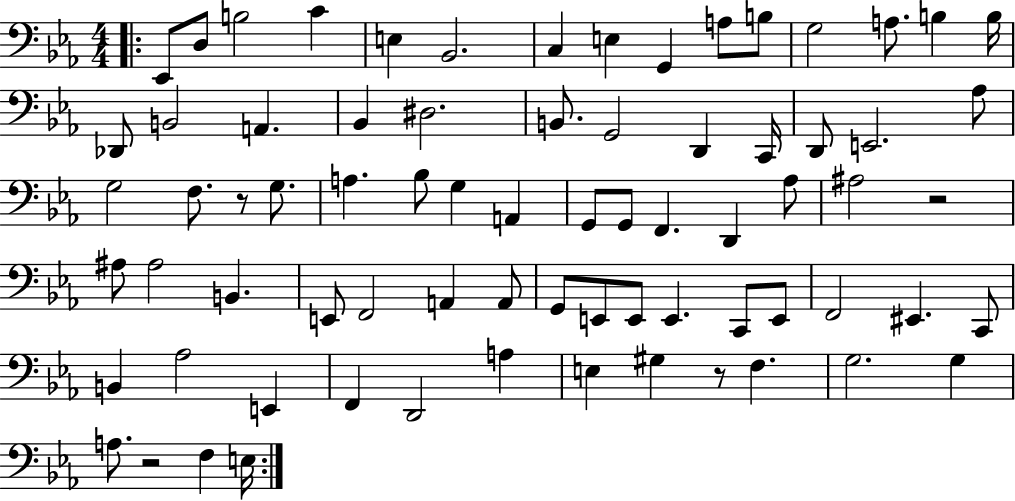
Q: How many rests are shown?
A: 4